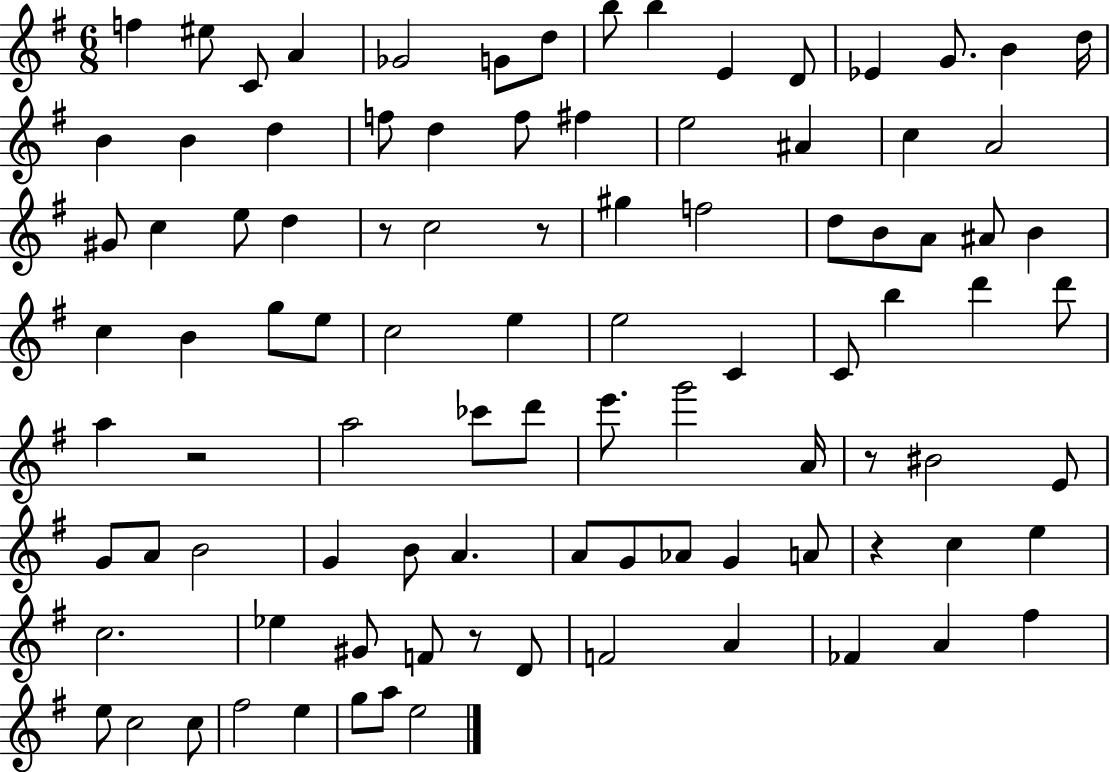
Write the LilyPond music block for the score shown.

{
  \clef treble
  \numericTimeSignature
  \time 6/8
  \key g \major
  f''4 eis''8 c'8 a'4 | ges'2 g'8 d''8 | b''8 b''4 e'4 d'8 | ees'4 g'8. b'4 d''16 | \break b'4 b'4 d''4 | f''8 d''4 f''8 fis''4 | e''2 ais'4 | c''4 a'2 | \break gis'8 c''4 e''8 d''4 | r8 c''2 r8 | gis''4 f''2 | d''8 b'8 a'8 ais'8 b'4 | \break c''4 b'4 g''8 e''8 | c''2 e''4 | e''2 c'4 | c'8 b''4 d'''4 d'''8 | \break a''4 r2 | a''2 ces'''8 d'''8 | e'''8. g'''2 a'16 | r8 bis'2 e'8 | \break g'8 a'8 b'2 | g'4 b'8 a'4. | a'8 g'8 aes'8 g'4 a'8 | r4 c''4 e''4 | \break c''2. | ees''4 gis'8 f'8 r8 d'8 | f'2 a'4 | fes'4 a'4 fis''4 | \break e''8 c''2 c''8 | fis''2 e''4 | g''8 a''8 e''2 | \bar "|."
}